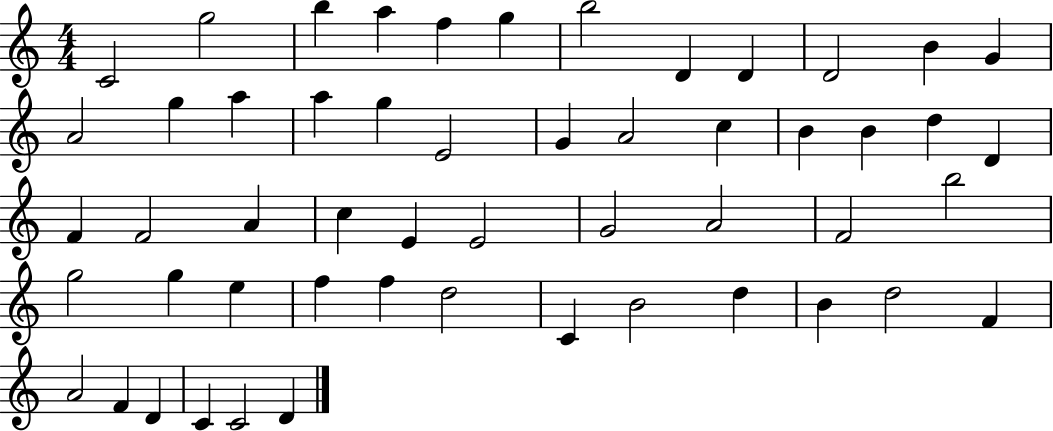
X:1
T:
M:4/4
L:1/8
K:C
C4 g4 | b2 a2 f2 g2 | b4 D2 D2 | D4 B2 G2 |
A4 g2 a2 | a2 g2 E4 | G2 A4 c2 | B2 B2 d2 D2 |
F2 F4 A2 | c2 E2 E4 | G4 A4 | F4 b4 |
g4 g2 e2 | f2 f2 d4 | C2 B4 d2 | B2 d4 F2 |
A4 F2 D2 | C2 C4 D2 |]